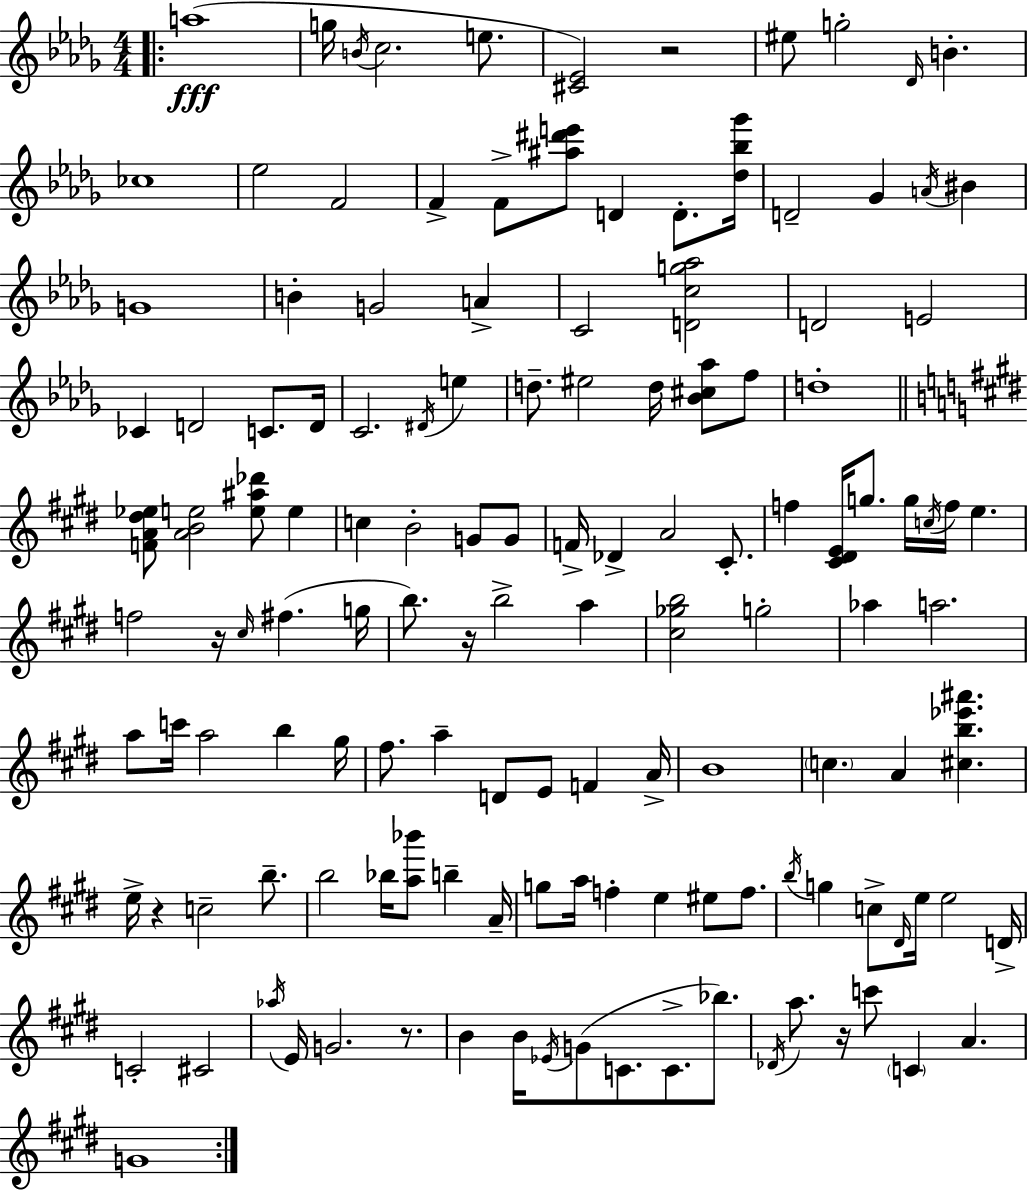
X:1
T:
M:4/4
L:1/8
K:Bbm
|: (!fff!=a8 | =g/2 {/=B/2} c6 =e3/2 | [^CE]4) z4 | ^e .=g4 {D/2} .=B3 |
_c8 | e4 F4 | !accent!F2 !accent!F [^a^d'=e'] =D2 .=D3/2 [_dbg']/2 | !tenuto!=D4 G2 {/=A/2} ^B2 |
=G8 | .=B2 =G4 !accent!=A2 | C4 [=Dc=ga]4 | =D4 =E4 |
_C2 =D4 =C3/2 =D/2 | C6 {/^D/2} =e2 | !tenuto!=d3/2 ^e4 =d/2 [B^ca] f | .=d8 ||
K:E
[=FAd_e] [AB=e]4 [=e^a_d'] =e2 | =c2 .B4 =G =G | !accent!=F/2 !accent!_D2 A4 .C3/2 | =f2 [CDE]/2 =g3/2 =g/2 {/=c/2} =f/2 e3 |
=f4 z/2 {c/2} (^f3 =g/2 | b3/2) z/2 !accent!b4 a2 | [c_gb]4 .=g4 | _a2 =a6 |
a =c'/2 a4 b2 g/2 | f3/2 !tenuto!a2 =D E =F2 !accent!A/2 | B8 | =c3 A2 [^cb_e'^a']3 |
!accent!e/2 z2 !tenuto!=c4 !tenuto!b3/2 | b4 _b/2 [a_b'] !tenuto!=b2 !tenuto!A/2 | =g a/2 .=f2 e2 ^e =f3/2 | {/b/2} =g2 !accent!=c {D/2} e/2 e4 !accent!=D/2 |
.=C4 ^C4 | {/_a/2} E/2 =G6 z3/2 | B2 B/2 {/_E/2} (=G =C3/2 !accent!=C3/2 _b3/2) | {/_D/2} a3/2 z/2 =c' =C2 A3 |
=G8 :|